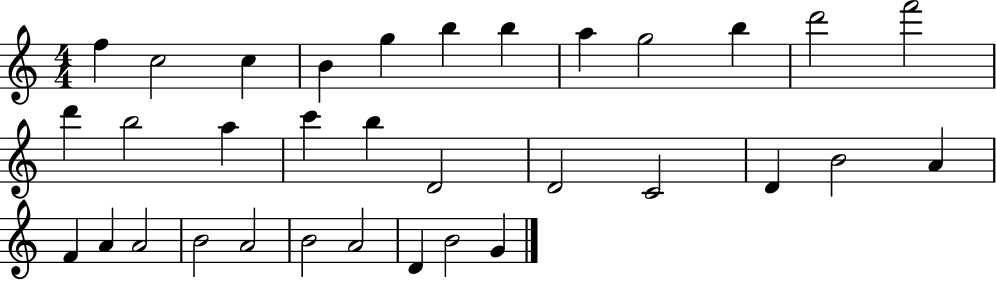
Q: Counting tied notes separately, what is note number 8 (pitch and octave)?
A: A5